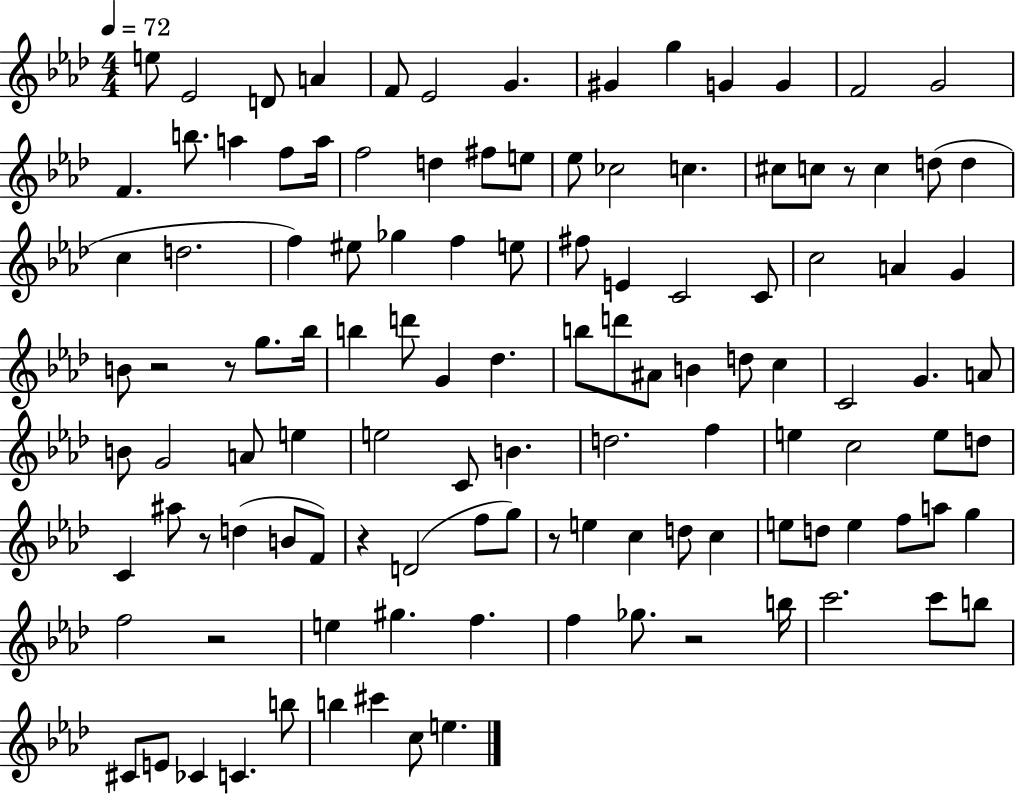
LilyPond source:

{
  \clef treble
  \numericTimeSignature
  \time 4/4
  \key aes \major
  \tempo 4 = 72
  e''8 ees'2 d'8 a'4 | f'8 ees'2 g'4. | gis'4 g''4 g'4 g'4 | f'2 g'2 | \break f'4. b''8. a''4 f''8 a''16 | f''2 d''4 fis''8 e''8 | ees''8 ces''2 c''4. | cis''8 c''8 r8 c''4 d''8( d''4 | \break c''4 d''2. | f''4) eis''8 ges''4 f''4 e''8 | fis''8 e'4 c'2 c'8 | c''2 a'4 g'4 | \break b'8 r2 r8 g''8. bes''16 | b''4 d'''8 g'4 des''4. | b''8 d'''8 ais'8 b'4 d''8 c''4 | c'2 g'4. a'8 | \break b'8 g'2 a'8 e''4 | e''2 c'8 b'4. | d''2. f''4 | e''4 c''2 e''8 d''8 | \break c'4 ais''8 r8 d''4( b'8 f'8) | r4 d'2( f''8 g''8) | r8 e''4 c''4 d''8 c''4 | e''8 d''8 e''4 f''8 a''8 g''4 | \break f''2 r2 | e''4 gis''4. f''4. | f''4 ges''8. r2 b''16 | c'''2. c'''8 b''8 | \break cis'8 e'8 ces'4 c'4. b''8 | b''4 cis'''4 c''8 e''4. | \bar "|."
}